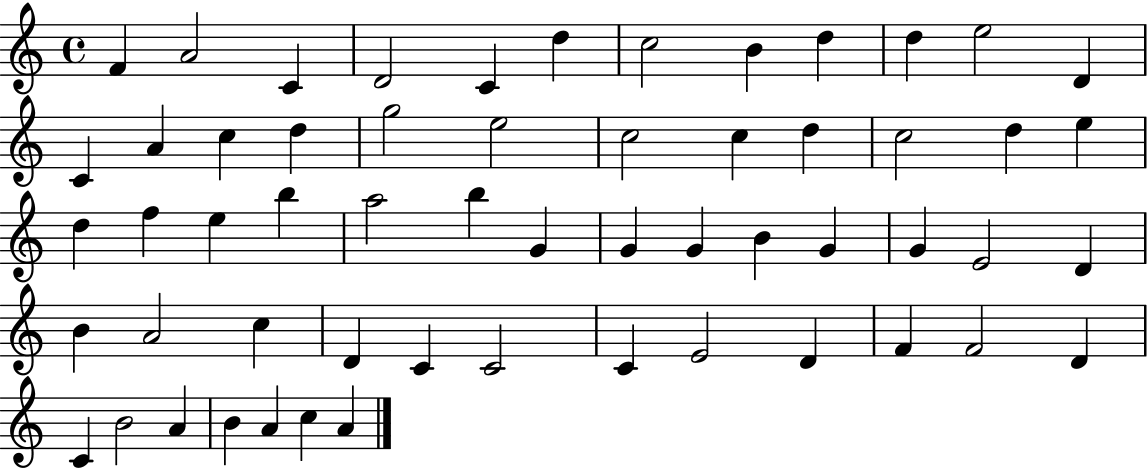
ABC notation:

X:1
T:
M:C
L:1/8
K:C
F2 A4 C2 | D4 C2 d2 | c4 B2 d2 | d2 e4 D2 |
C2 A2 c2 d2 | g4 e4 | c4 c2 d2 | c4 d2 e2 |
d2 f2 e2 b2 | a4 b2 G2 | G2 G2 B2 G2 | G2 E4 D2 |
B2 A4 c2 | D2 C2 C4 | C2 E4 D2 | F2 F4 D2 |
C2 B4 A2 | B2 A2 c2 A2 |]